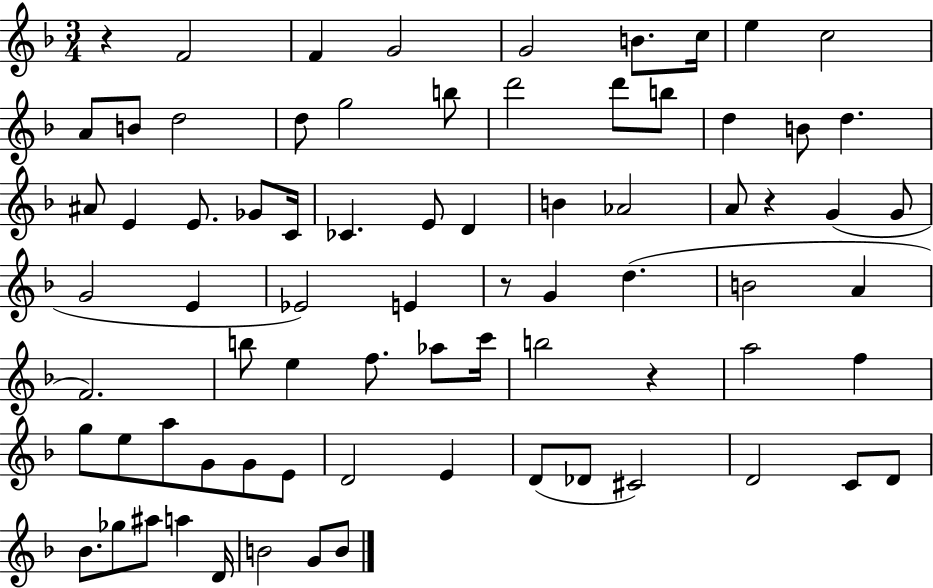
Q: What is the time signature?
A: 3/4